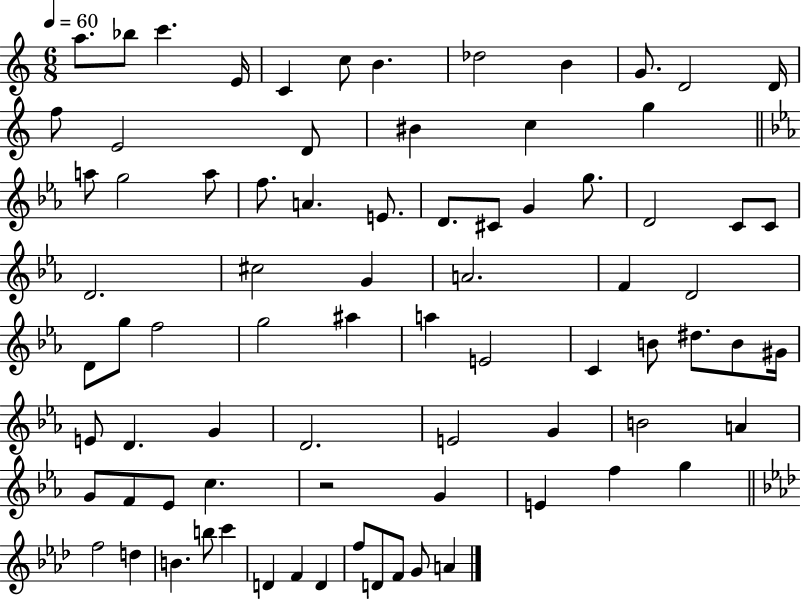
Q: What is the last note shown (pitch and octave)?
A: A4